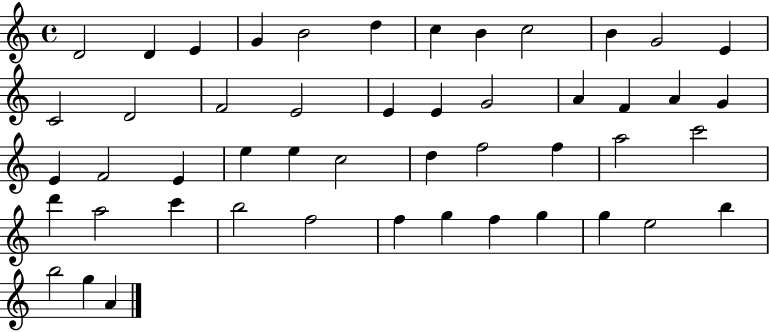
X:1
T:
M:C
L:1/8
K:C
D4 D2 E2 | G2 B4 d2 | c2 B2 c4 | B2 G4 E2 |
C4 D4 | F4 E4 | E2 E2 G4 | A2 F2 A2 G2 |
E2 F4 E2 | e2 e2 c4 | d2 f4 f2 | a4 c'4 |
d'2 a4 c'2 | b4 f4 | f2 g2 f2 g2 | g2 e4 b2 |
b4 g2 A2 |]